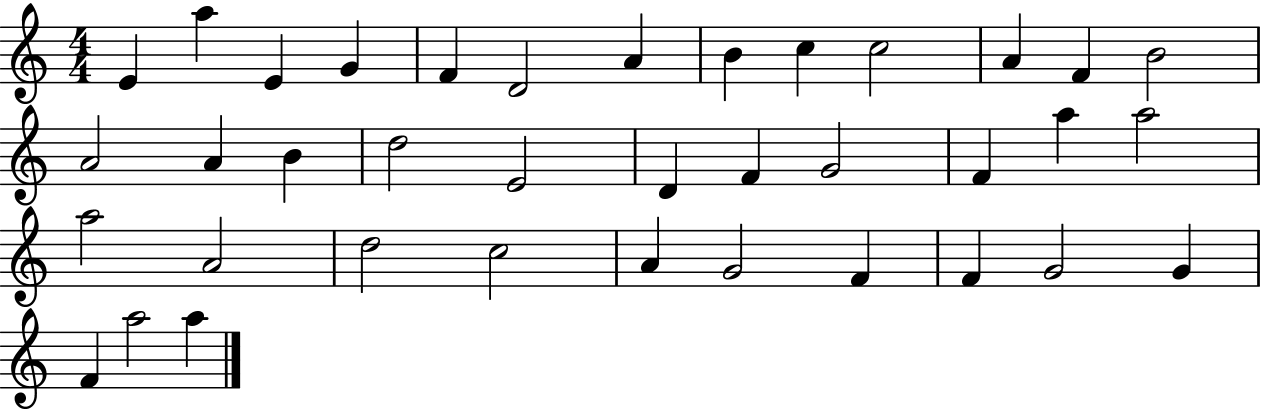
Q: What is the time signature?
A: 4/4